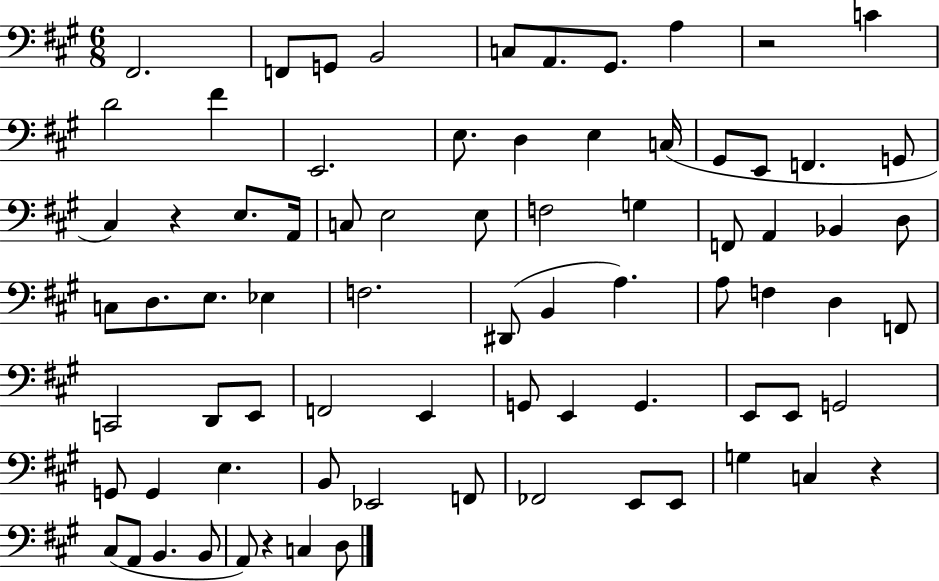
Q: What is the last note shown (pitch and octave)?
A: D3